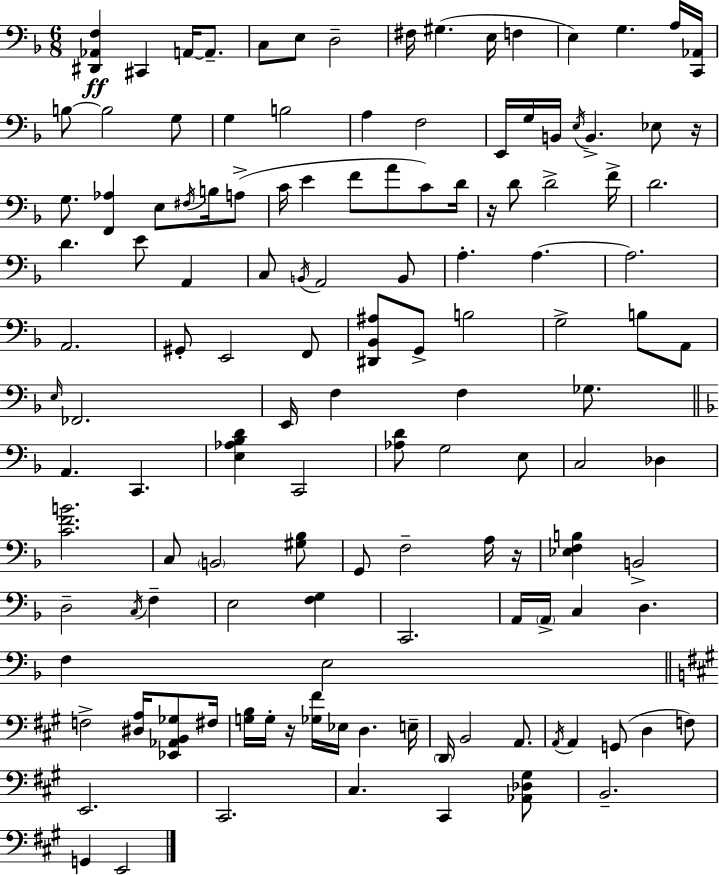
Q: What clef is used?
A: bass